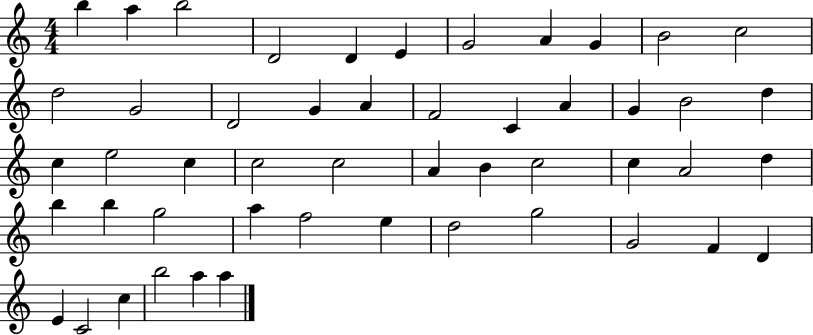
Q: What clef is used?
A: treble